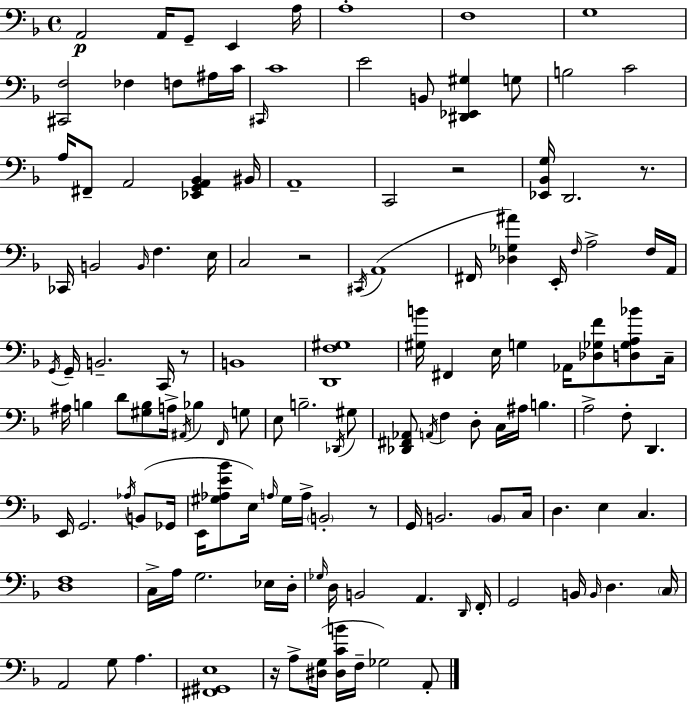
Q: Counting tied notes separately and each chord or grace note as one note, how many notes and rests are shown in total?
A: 134